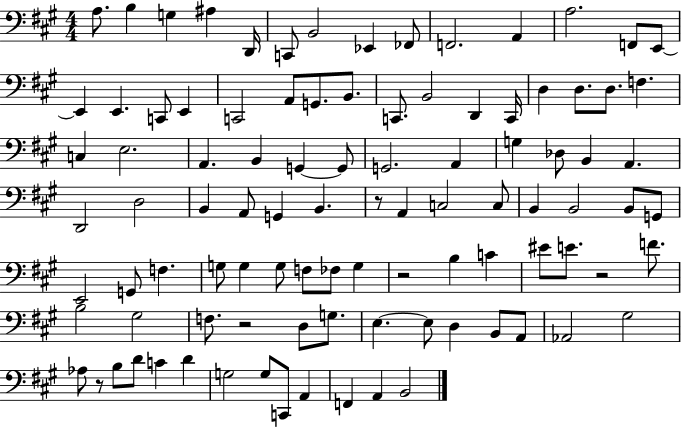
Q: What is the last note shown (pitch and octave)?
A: B2